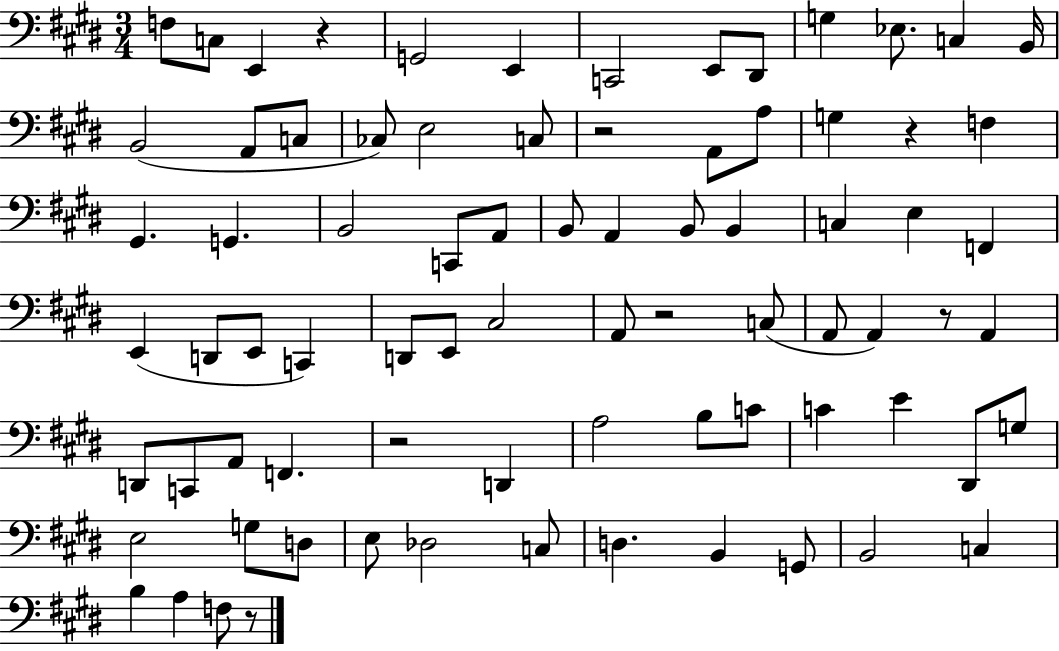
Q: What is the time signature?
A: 3/4